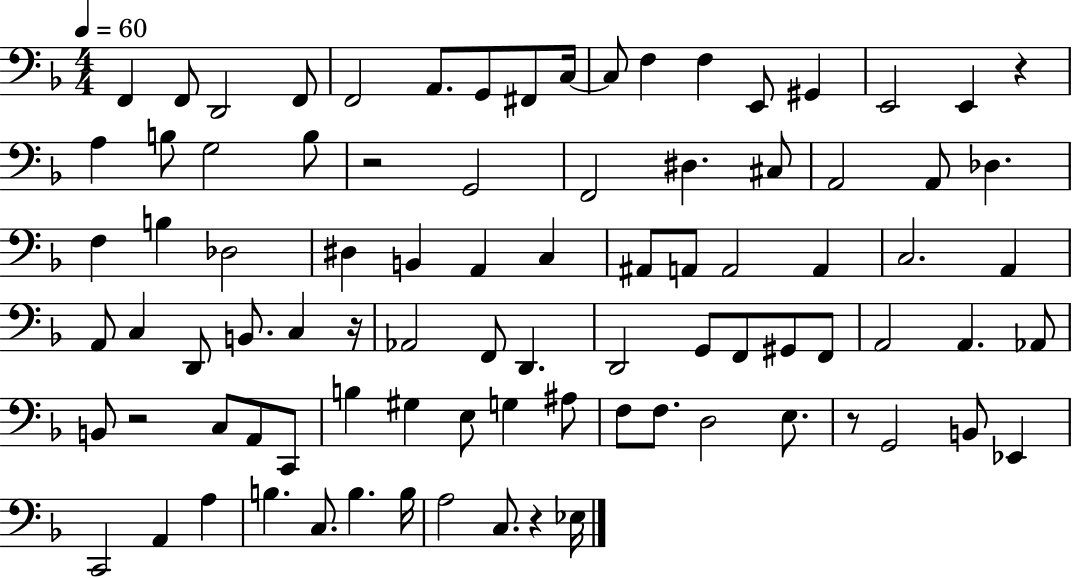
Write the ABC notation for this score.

X:1
T:
M:4/4
L:1/8
Q:1/4=60
K:F clef=bass
F,,2 F,, D,,4 F,, | F,,4 A,,3/2 G,, ^F,, C,/2- | C, F,2 F,2 E,, ^G,,2 | E,,4 E,,2 z2 |
A,2 =B, G,4 =B, | z4 G,,4 | F,,4 ^D,3 ^C, | A,,4 A,, _D,3 |
F,2 =B,2 _D,4 | ^D,2 =B,,2 A,,2 C,2 | ^A,, =A,, =A,,4 =A,,2 | C,6 A,,2 |
A,, C,2 D,, =B,,3/2 C,2 z/2 | _A,,4 F,, D,,3 | D,,4 G,, F,, ^G,, F,, | A,,4 A,,3 _A,, |
=B,, z4 C, A,, C,, | =B,2 ^G,2 E, =G,2 ^A, | F, F,3/2 D,4 E,3/2 | z G,,4 =B,, _E,,2 |
C,,4 A,,2 A,2 | =B,3 C,3/2 =B,3 =B,/2 | A,4 C,3/2 z2 _E,/2 |]